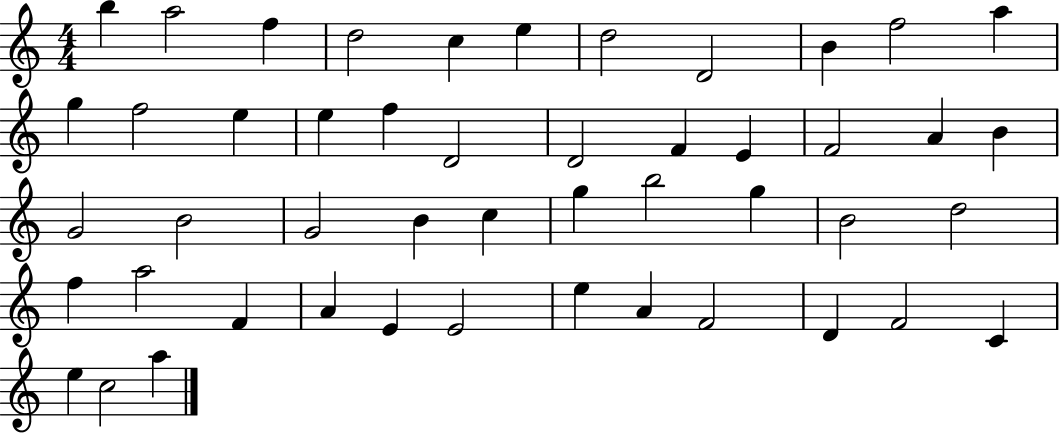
X:1
T:
M:4/4
L:1/8
K:C
b2 a4 f2 | d4 c2 e2 | d4 D4 | B2 f4 a2 |
g2 f4 e2 | e2 f2 D4 | D4 F2 E2 | F4 A2 B2 |
G4 B4 | G4 B2 c2 | g2 b4 g2 | B4 d4 |
f2 a4 F2 | A2 E2 E4 | e2 A2 F4 | D2 F4 C2 |
e2 c4 a2 |]